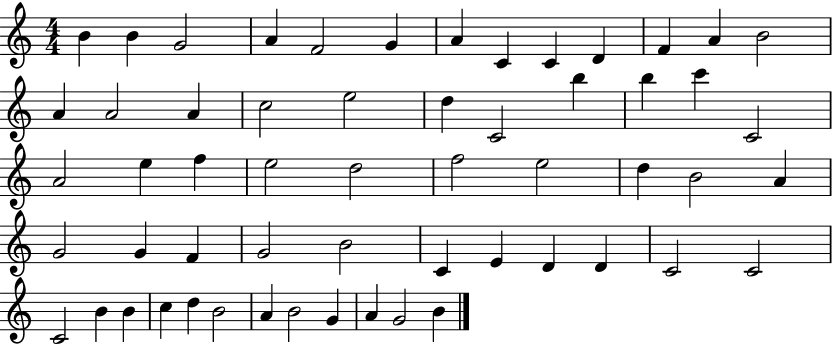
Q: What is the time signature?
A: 4/4